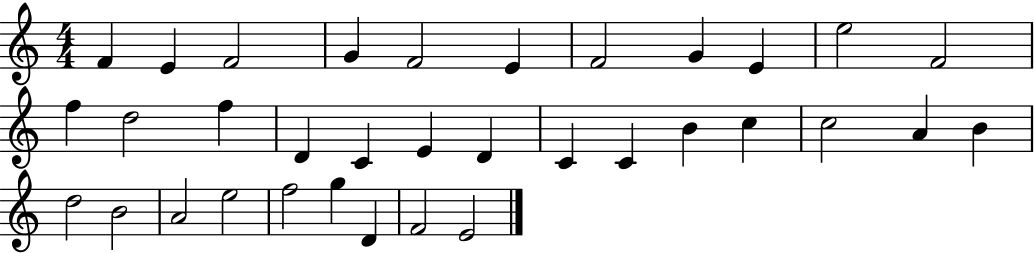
{
  \clef treble
  \numericTimeSignature
  \time 4/4
  \key c \major
  f'4 e'4 f'2 | g'4 f'2 e'4 | f'2 g'4 e'4 | e''2 f'2 | \break f''4 d''2 f''4 | d'4 c'4 e'4 d'4 | c'4 c'4 b'4 c''4 | c''2 a'4 b'4 | \break d''2 b'2 | a'2 e''2 | f''2 g''4 d'4 | f'2 e'2 | \break \bar "|."
}